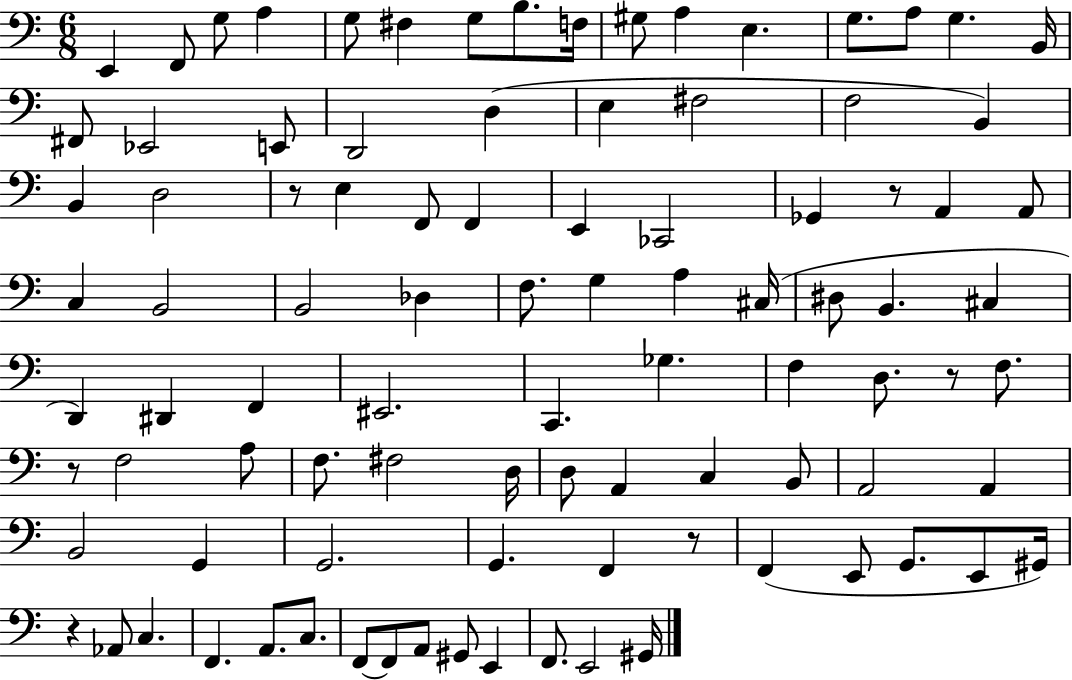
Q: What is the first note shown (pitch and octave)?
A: E2